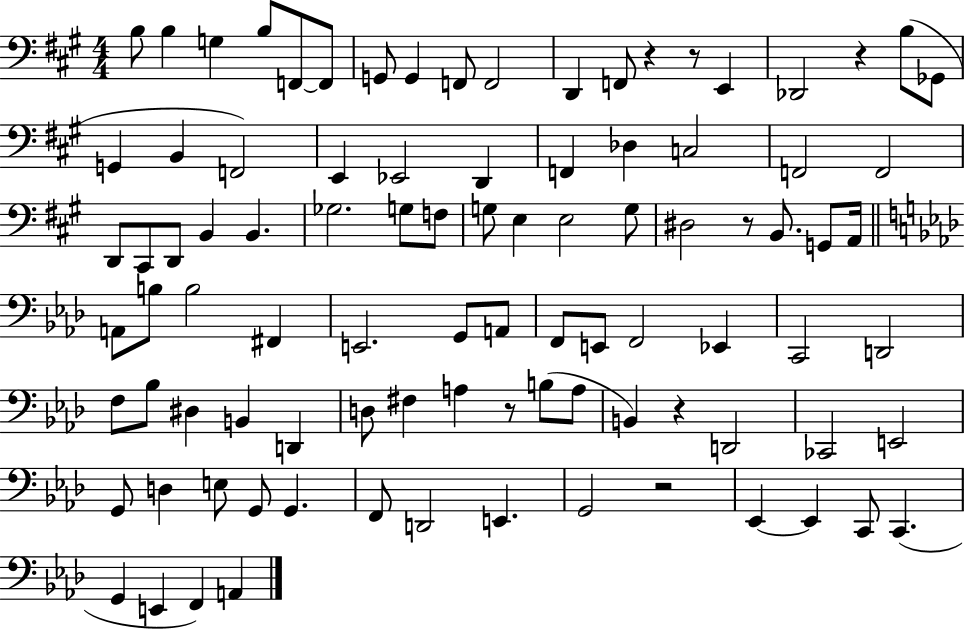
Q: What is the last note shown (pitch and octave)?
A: A2